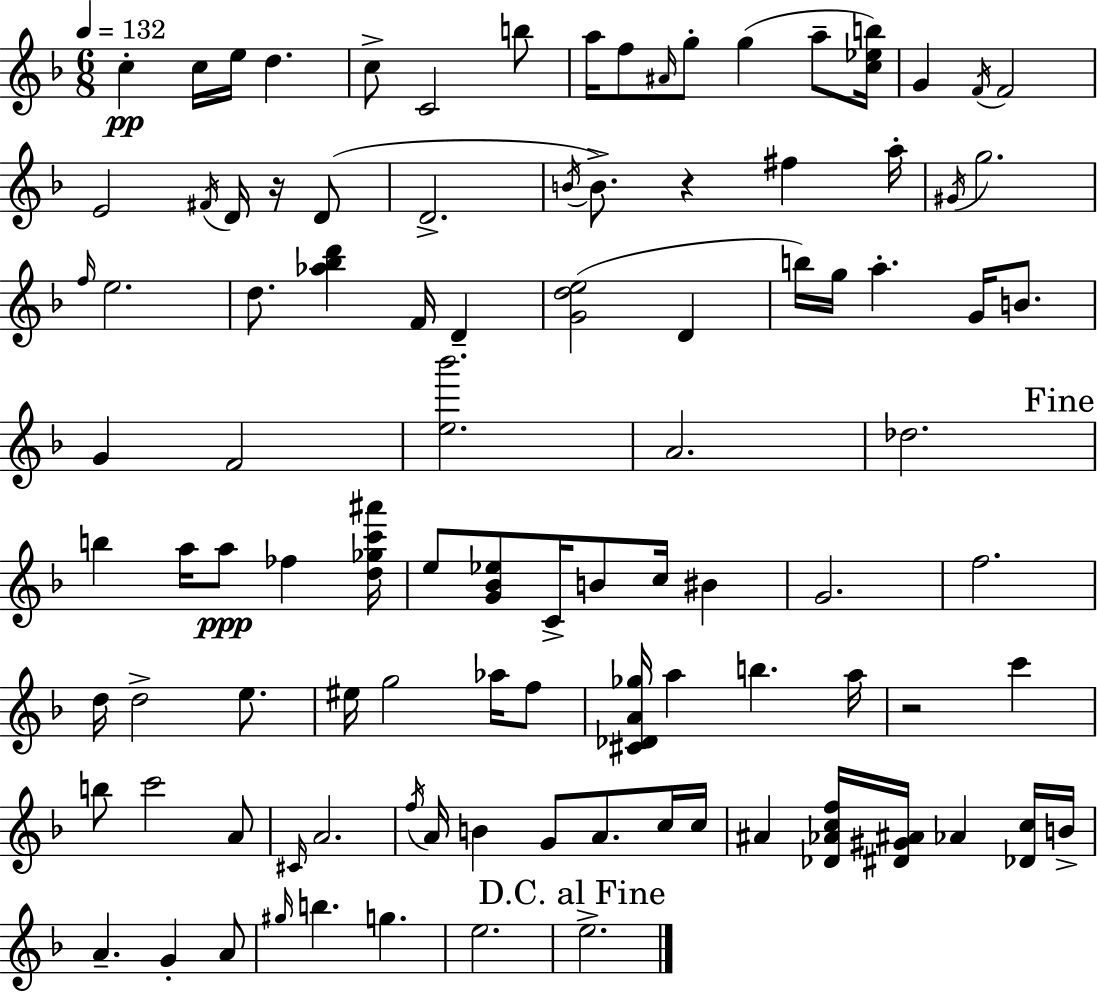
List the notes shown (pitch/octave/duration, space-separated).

C5/q C5/s E5/s D5/q. C5/e C4/h B5/e A5/s F5/e {A#4/s} G5/e G5/q A5/e [C5,Eb5,B5]/s G4/q {F4/s} F4/h E4/h {F#4/s} D4/s R/s D4/e D4/h. {B4/s} B4/e. R/q F#5/q A5/s {G#4/s} G5/h. {F5/s} E5/h. D5/e. [Ab5,Bb5,D6]/q F4/s D4/q [G4,D5,E5]/h D4/q B5/s G5/s A5/q. G4/s B4/e. G4/q F4/h [E5,Bb6]/h. A4/h. Db5/h. B5/q A5/s A5/e Fb5/q [D5,Gb5,C6,A#6]/s E5/e [G4,Bb4,Eb5]/e C4/s B4/e C5/s B#4/q G4/h. F5/h. D5/s D5/h E5/e. E#5/s G5/h Ab5/s F5/e [C#4,Db4,A4,Gb5]/s A5/q B5/q. A5/s R/h C6/q B5/e C6/h A4/e {C#4/s} A4/h. {F5/s} A4/s B4/q G4/e A4/e. C5/s C5/s A#4/q [Db4,Ab4,C5,F5]/s [D#4,G#4,A#4]/s Ab4/q [Db4,C5]/s B4/s A4/q. G4/q A4/e {G#5/s} B5/q. G5/q. E5/h. E5/h.